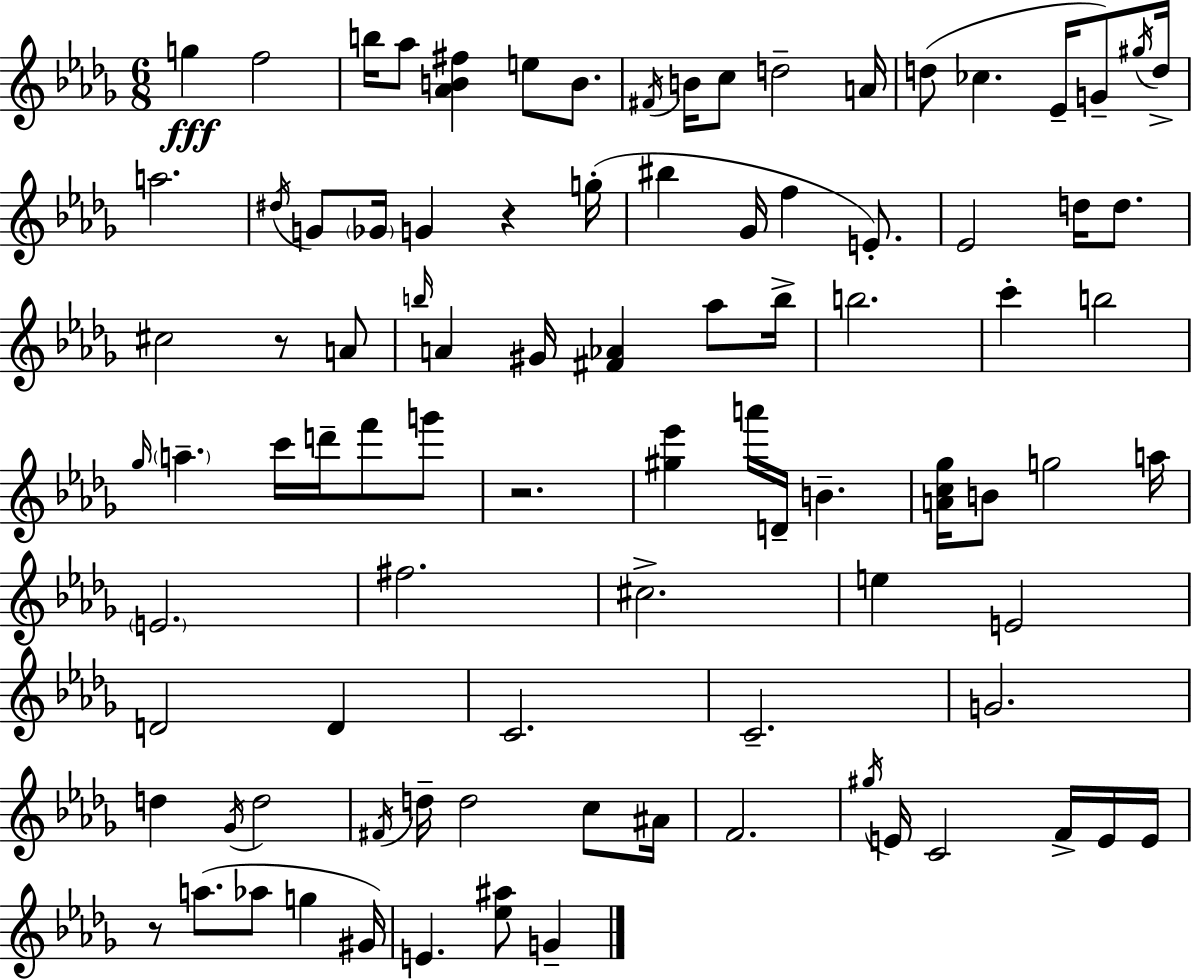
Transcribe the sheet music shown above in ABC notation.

X:1
T:
M:6/8
L:1/8
K:Bbm
!fff!=g2 f4 | =b/2 a [A=B^f]2 =e =B3/2 | {/^F/2} =B/2 c !tenuto!=d4 =A/2 | (=d _c3 !tenuto!E/2 !tenuto!=G) {/^g/2} !accent!=d/2 |
=a6 | {/^d/2} =G _G/2 =G2 z2 (.=g/2 | ^b2 G/2 f2 .=E3/2) | E4 =d/2 =d3/2 |
^c4 z =A | {=b/2} =A2 ^G/2 [^F_A]2 _a !accent!=b/2 | =b6 | .c'2 =b4 |
{g/2} !tenuto!=a3 c'/2 !tenuto!=d'/2 f' =g' | z6 | [^ge']2 =a'/2 !tenuto!=D/2 !tenuto!=B3 | [=Acg]/2 =B =g4 =a/2 |
=E6 | ^f6 | !accent!^c6 | =e2 =E4 |
=D4 =D2 | C6 | !tenuto!C6 | =G6 |
=d2 {/G/2} =d4 | {/^F/2} !tenuto!=d/2 =d4 c ^A/2 | F6 | {/^g/2} =E/2 C4 !accent!F/2 =E/2 =E/2 |
z (=a3/2 _a =g2 ^G/2) | =E3 [_e^a] !tenuto!=G2 |]